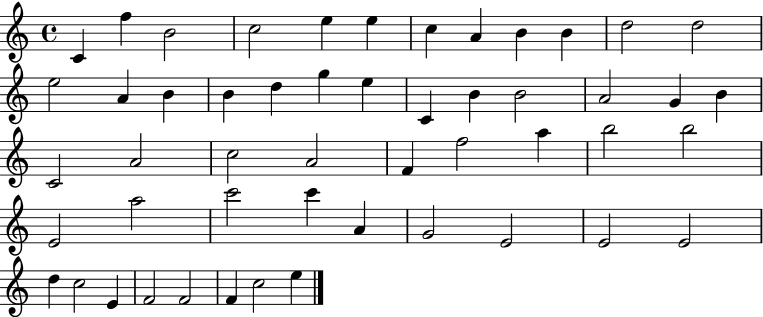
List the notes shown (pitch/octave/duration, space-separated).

C4/q F5/q B4/h C5/h E5/q E5/q C5/q A4/q B4/q B4/q D5/h D5/h E5/h A4/q B4/q B4/q D5/q G5/q E5/q C4/q B4/q B4/h A4/h G4/q B4/q C4/h A4/h C5/h A4/h F4/q F5/h A5/q B5/h B5/h E4/h A5/h C6/h C6/q A4/q G4/h E4/h E4/h E4/h D5/q C5/h E4/q F4/h F4/h F4/q C5/h E5/q